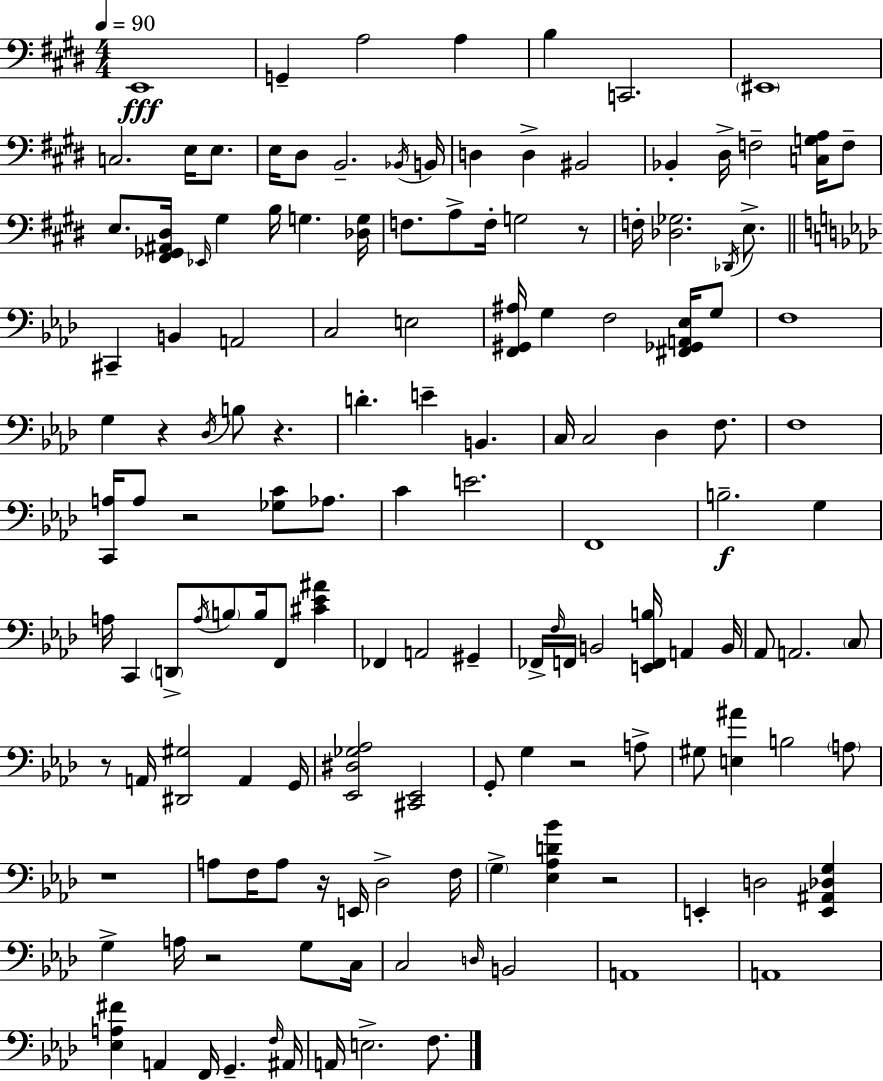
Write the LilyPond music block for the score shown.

{
  \clef bass
  \numericTimeSignature
  \time 4/4
  \key e \major
  \tempo 4 = 90
  e,1\fff | g,4-- a2 a4 | b4 c,2. | \parenthesize eis,1 | \break c2. e16 e8. | e16 dis8 b,2.-- \acciaccatura { bes,16 } b,16 | d4 d4-> bis,2 | bes,4-. dis16-> f2-- <c g a>16 f8-- | \break e8. <fis, ges, ais, dis>16 \grace { ees,16 } gis4 b16 g4. <des g>16 | f8. a8-> f16-. g2 r8 | f16-. <des ges>2. \acciaccatura { des,16 } e8.-> | \bar "||" \break \key aes \major cis,4-- b,4 a,2 | c2 e2 | <f, gis, ais>16 g4 f2 <fis, ges, a, ees>16 g8 | f1 | \break g4 r4 \acciaccatura { des16 } b8 r4. | d'4.-. e'4-- b,4. | c16 c2 des4 f8. | f1 | \break <c, a>16 a8 r2 <ges c'>8 aes8. | c'4 e'2. | f,1 | b2.--\f g4 | \break a16 c,4 \parenthesize d,8-> \acciaccatura { a16 } \parenthesize b8 b16 f,8 <cis' ees' ais'>4 | fes,4 a,2 gis,4-- | fes,16-> \grace { f16 } f,16 b,2 <e, f, b>16 a,4 b,16 | aes,8 a,2. \parenthesize c8 | \break r8 a,16 <dis, gis>2 a,4 g,16 | <ees, dis ges aes>2 <cis, ees,>2 | g,8-. g4 r2 a8-> | gis8 <e ais'>4 b2 \parenthesize a8 | \break r1 | a8 f16 a8 r16 e,16 des2-> f16 | \parenthesize g4-> <ees aes d' bes'>4 r2 | e,4-. d2 <e, ais, des g>4 | \break g4-> a16 r2 g8 c16 | c2 \grace { d16 } b,2 | a,1 | a,1 | \break <ees a fis'>4 a,4 f,16 g,4.-- \grace { f16 } ais,16 | a,16 e2.-> f8. | \bar "|."
}